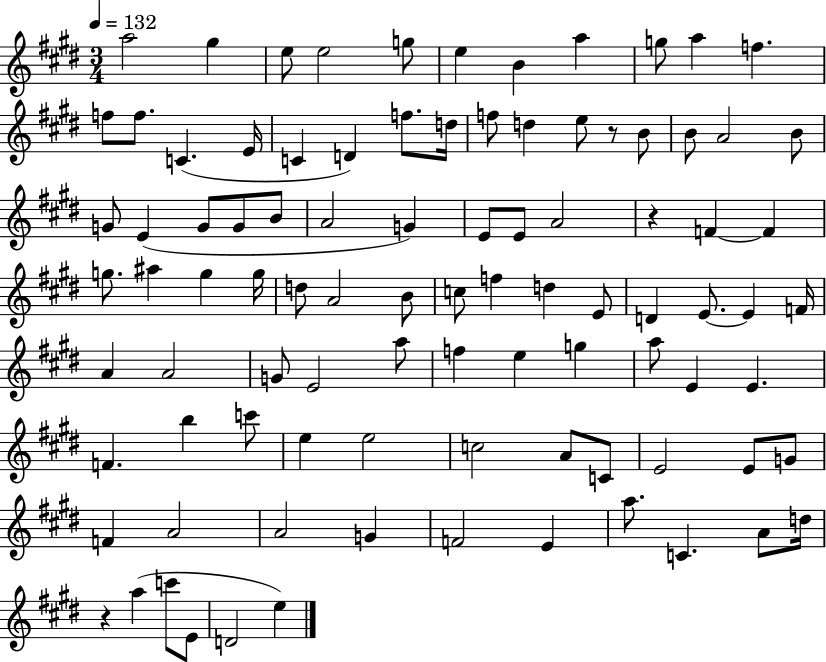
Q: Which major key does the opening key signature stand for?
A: E major